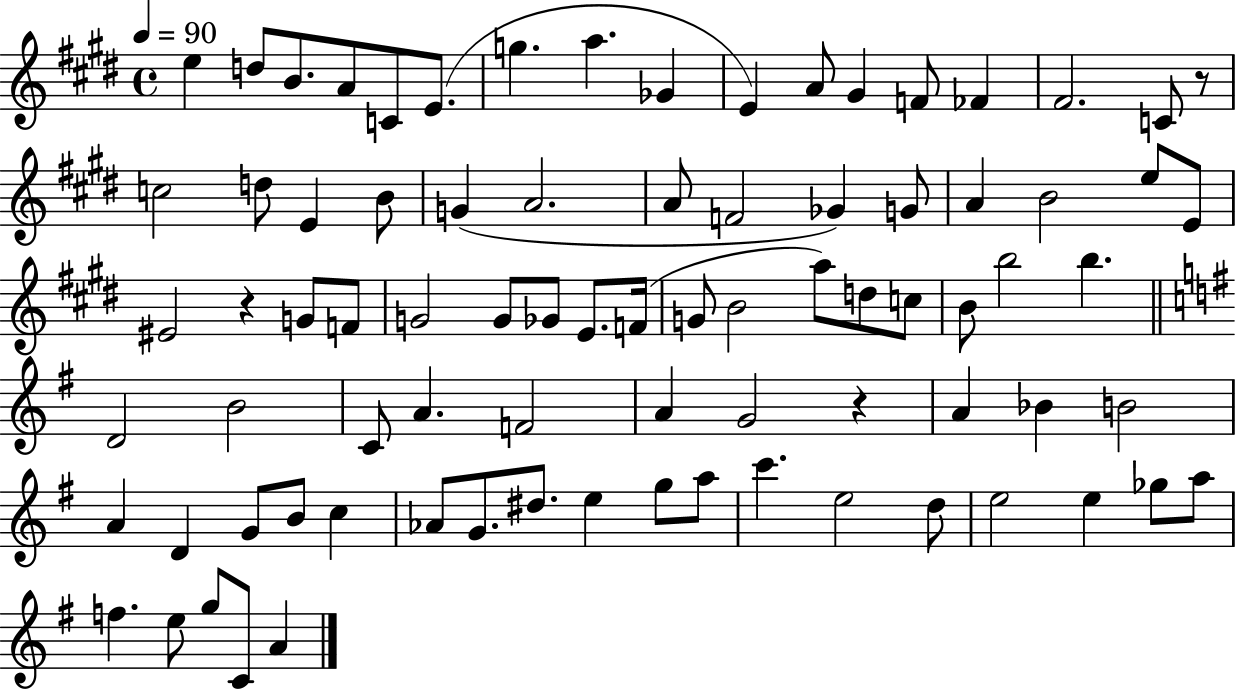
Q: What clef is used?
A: treble